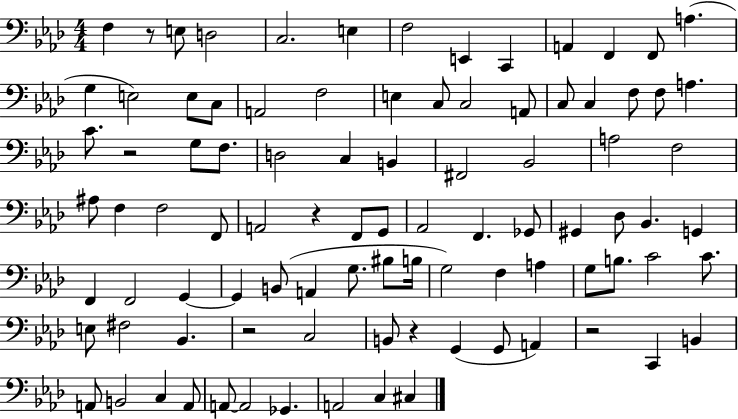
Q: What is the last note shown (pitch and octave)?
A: C#3